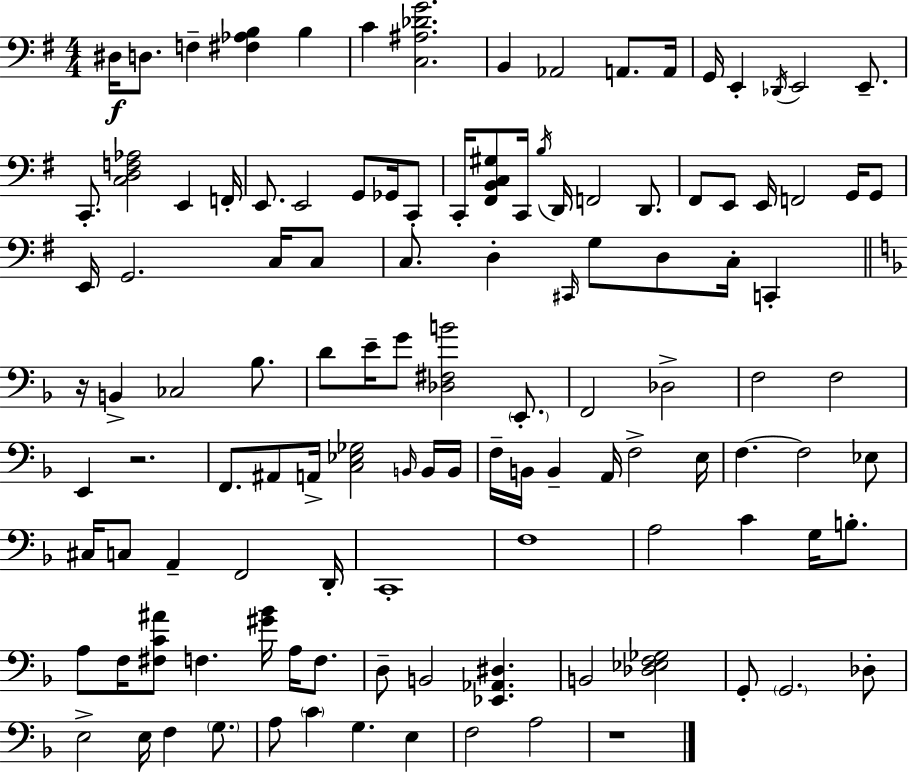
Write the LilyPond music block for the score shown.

{
  \clef bass
  \numericTimeSignature
  \time 4/4
  \key e \minor
  dis16\f d8. f4-- <fis aes b>4 b4 | c'4 <c ais des' g'>2. | b,4 aes,2 a,8. a,16 | g,16 e,4-. \acciaccatura { des,16 } e,2 e,8.-- | \break c,8.-. <c d f aes>2 e,4 f,16-. | e,8. e,2 g,8 ges,16 c,8-. | c,16-. <fis, b, c gis>8 c,16 \acciaccatura { b16 } d,16 f,2 d,8. | fis,8 e,8 e,16 f,2 g,16 g,8 | \break e,16 g,2. c16 c8 | c8. d4-. \grace { cis,16 } g8 d8 c16-. c,4-. | \bar "||" \break \key d \minor r16 b,4-> ces2 bes8. | d'8 e'16-- g'8 <des fis b'>2 \parenthesize e,8.-. | f,2 des2-> | f2 f2 | \break e,4 r2. | f,8. ais,8 a,16-> <c ees ges>2 \grace { b,16 } b,16 b,16 | f16-- b,16 b,4-- a,16 f2-> e16 | f4.~ f2 ees8 | \break cis16 c8 a,4-- f,2 d,16-. | c,1-. | f1 | a2 c'4 g16 b8.-. | \break a8 f16 <fis c' ais'>8 f4. <gis' bes'>16 a16 f8. | d8-- b,2 <ees, aes, dis>4. | b,2 <des ees f ges>2 | g,8-. \parenthesize g,2. des8-. | \break e2-> e16 f4 \parenthesize g8. | a8 \parenthesize c'4 g4. e4 | f2 a2 | r1 | \break \bar "|."
}